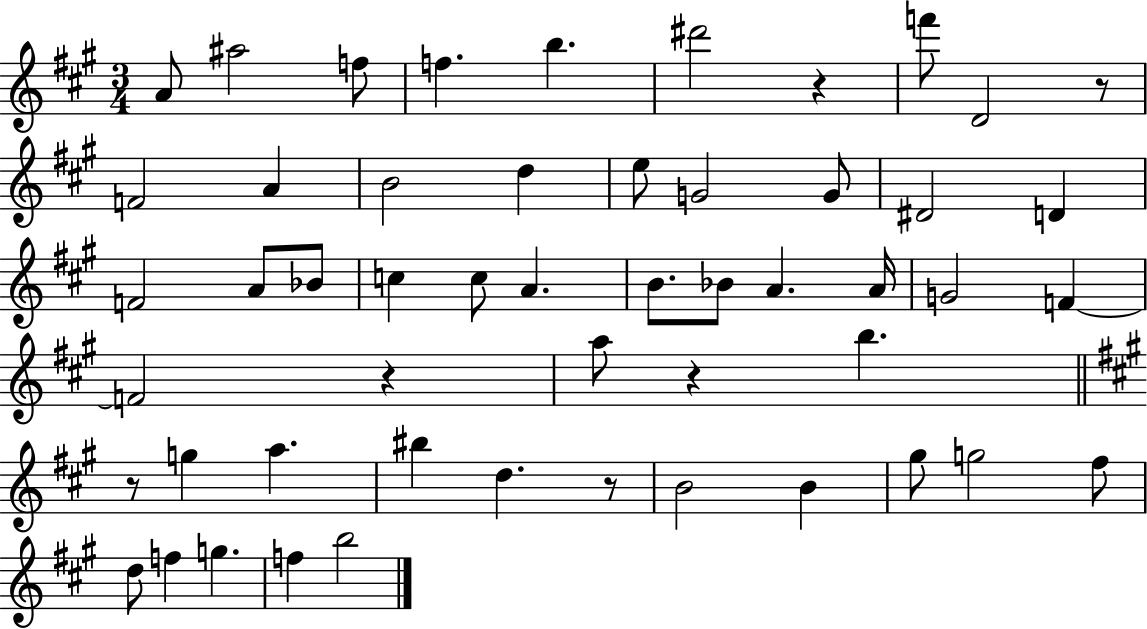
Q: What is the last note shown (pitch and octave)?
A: B5